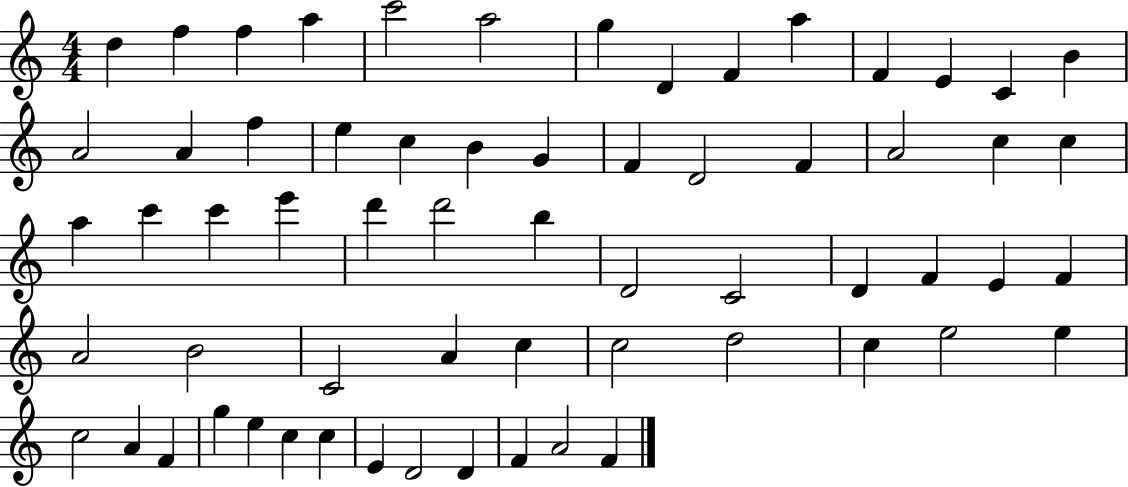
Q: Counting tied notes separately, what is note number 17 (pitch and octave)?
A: F5